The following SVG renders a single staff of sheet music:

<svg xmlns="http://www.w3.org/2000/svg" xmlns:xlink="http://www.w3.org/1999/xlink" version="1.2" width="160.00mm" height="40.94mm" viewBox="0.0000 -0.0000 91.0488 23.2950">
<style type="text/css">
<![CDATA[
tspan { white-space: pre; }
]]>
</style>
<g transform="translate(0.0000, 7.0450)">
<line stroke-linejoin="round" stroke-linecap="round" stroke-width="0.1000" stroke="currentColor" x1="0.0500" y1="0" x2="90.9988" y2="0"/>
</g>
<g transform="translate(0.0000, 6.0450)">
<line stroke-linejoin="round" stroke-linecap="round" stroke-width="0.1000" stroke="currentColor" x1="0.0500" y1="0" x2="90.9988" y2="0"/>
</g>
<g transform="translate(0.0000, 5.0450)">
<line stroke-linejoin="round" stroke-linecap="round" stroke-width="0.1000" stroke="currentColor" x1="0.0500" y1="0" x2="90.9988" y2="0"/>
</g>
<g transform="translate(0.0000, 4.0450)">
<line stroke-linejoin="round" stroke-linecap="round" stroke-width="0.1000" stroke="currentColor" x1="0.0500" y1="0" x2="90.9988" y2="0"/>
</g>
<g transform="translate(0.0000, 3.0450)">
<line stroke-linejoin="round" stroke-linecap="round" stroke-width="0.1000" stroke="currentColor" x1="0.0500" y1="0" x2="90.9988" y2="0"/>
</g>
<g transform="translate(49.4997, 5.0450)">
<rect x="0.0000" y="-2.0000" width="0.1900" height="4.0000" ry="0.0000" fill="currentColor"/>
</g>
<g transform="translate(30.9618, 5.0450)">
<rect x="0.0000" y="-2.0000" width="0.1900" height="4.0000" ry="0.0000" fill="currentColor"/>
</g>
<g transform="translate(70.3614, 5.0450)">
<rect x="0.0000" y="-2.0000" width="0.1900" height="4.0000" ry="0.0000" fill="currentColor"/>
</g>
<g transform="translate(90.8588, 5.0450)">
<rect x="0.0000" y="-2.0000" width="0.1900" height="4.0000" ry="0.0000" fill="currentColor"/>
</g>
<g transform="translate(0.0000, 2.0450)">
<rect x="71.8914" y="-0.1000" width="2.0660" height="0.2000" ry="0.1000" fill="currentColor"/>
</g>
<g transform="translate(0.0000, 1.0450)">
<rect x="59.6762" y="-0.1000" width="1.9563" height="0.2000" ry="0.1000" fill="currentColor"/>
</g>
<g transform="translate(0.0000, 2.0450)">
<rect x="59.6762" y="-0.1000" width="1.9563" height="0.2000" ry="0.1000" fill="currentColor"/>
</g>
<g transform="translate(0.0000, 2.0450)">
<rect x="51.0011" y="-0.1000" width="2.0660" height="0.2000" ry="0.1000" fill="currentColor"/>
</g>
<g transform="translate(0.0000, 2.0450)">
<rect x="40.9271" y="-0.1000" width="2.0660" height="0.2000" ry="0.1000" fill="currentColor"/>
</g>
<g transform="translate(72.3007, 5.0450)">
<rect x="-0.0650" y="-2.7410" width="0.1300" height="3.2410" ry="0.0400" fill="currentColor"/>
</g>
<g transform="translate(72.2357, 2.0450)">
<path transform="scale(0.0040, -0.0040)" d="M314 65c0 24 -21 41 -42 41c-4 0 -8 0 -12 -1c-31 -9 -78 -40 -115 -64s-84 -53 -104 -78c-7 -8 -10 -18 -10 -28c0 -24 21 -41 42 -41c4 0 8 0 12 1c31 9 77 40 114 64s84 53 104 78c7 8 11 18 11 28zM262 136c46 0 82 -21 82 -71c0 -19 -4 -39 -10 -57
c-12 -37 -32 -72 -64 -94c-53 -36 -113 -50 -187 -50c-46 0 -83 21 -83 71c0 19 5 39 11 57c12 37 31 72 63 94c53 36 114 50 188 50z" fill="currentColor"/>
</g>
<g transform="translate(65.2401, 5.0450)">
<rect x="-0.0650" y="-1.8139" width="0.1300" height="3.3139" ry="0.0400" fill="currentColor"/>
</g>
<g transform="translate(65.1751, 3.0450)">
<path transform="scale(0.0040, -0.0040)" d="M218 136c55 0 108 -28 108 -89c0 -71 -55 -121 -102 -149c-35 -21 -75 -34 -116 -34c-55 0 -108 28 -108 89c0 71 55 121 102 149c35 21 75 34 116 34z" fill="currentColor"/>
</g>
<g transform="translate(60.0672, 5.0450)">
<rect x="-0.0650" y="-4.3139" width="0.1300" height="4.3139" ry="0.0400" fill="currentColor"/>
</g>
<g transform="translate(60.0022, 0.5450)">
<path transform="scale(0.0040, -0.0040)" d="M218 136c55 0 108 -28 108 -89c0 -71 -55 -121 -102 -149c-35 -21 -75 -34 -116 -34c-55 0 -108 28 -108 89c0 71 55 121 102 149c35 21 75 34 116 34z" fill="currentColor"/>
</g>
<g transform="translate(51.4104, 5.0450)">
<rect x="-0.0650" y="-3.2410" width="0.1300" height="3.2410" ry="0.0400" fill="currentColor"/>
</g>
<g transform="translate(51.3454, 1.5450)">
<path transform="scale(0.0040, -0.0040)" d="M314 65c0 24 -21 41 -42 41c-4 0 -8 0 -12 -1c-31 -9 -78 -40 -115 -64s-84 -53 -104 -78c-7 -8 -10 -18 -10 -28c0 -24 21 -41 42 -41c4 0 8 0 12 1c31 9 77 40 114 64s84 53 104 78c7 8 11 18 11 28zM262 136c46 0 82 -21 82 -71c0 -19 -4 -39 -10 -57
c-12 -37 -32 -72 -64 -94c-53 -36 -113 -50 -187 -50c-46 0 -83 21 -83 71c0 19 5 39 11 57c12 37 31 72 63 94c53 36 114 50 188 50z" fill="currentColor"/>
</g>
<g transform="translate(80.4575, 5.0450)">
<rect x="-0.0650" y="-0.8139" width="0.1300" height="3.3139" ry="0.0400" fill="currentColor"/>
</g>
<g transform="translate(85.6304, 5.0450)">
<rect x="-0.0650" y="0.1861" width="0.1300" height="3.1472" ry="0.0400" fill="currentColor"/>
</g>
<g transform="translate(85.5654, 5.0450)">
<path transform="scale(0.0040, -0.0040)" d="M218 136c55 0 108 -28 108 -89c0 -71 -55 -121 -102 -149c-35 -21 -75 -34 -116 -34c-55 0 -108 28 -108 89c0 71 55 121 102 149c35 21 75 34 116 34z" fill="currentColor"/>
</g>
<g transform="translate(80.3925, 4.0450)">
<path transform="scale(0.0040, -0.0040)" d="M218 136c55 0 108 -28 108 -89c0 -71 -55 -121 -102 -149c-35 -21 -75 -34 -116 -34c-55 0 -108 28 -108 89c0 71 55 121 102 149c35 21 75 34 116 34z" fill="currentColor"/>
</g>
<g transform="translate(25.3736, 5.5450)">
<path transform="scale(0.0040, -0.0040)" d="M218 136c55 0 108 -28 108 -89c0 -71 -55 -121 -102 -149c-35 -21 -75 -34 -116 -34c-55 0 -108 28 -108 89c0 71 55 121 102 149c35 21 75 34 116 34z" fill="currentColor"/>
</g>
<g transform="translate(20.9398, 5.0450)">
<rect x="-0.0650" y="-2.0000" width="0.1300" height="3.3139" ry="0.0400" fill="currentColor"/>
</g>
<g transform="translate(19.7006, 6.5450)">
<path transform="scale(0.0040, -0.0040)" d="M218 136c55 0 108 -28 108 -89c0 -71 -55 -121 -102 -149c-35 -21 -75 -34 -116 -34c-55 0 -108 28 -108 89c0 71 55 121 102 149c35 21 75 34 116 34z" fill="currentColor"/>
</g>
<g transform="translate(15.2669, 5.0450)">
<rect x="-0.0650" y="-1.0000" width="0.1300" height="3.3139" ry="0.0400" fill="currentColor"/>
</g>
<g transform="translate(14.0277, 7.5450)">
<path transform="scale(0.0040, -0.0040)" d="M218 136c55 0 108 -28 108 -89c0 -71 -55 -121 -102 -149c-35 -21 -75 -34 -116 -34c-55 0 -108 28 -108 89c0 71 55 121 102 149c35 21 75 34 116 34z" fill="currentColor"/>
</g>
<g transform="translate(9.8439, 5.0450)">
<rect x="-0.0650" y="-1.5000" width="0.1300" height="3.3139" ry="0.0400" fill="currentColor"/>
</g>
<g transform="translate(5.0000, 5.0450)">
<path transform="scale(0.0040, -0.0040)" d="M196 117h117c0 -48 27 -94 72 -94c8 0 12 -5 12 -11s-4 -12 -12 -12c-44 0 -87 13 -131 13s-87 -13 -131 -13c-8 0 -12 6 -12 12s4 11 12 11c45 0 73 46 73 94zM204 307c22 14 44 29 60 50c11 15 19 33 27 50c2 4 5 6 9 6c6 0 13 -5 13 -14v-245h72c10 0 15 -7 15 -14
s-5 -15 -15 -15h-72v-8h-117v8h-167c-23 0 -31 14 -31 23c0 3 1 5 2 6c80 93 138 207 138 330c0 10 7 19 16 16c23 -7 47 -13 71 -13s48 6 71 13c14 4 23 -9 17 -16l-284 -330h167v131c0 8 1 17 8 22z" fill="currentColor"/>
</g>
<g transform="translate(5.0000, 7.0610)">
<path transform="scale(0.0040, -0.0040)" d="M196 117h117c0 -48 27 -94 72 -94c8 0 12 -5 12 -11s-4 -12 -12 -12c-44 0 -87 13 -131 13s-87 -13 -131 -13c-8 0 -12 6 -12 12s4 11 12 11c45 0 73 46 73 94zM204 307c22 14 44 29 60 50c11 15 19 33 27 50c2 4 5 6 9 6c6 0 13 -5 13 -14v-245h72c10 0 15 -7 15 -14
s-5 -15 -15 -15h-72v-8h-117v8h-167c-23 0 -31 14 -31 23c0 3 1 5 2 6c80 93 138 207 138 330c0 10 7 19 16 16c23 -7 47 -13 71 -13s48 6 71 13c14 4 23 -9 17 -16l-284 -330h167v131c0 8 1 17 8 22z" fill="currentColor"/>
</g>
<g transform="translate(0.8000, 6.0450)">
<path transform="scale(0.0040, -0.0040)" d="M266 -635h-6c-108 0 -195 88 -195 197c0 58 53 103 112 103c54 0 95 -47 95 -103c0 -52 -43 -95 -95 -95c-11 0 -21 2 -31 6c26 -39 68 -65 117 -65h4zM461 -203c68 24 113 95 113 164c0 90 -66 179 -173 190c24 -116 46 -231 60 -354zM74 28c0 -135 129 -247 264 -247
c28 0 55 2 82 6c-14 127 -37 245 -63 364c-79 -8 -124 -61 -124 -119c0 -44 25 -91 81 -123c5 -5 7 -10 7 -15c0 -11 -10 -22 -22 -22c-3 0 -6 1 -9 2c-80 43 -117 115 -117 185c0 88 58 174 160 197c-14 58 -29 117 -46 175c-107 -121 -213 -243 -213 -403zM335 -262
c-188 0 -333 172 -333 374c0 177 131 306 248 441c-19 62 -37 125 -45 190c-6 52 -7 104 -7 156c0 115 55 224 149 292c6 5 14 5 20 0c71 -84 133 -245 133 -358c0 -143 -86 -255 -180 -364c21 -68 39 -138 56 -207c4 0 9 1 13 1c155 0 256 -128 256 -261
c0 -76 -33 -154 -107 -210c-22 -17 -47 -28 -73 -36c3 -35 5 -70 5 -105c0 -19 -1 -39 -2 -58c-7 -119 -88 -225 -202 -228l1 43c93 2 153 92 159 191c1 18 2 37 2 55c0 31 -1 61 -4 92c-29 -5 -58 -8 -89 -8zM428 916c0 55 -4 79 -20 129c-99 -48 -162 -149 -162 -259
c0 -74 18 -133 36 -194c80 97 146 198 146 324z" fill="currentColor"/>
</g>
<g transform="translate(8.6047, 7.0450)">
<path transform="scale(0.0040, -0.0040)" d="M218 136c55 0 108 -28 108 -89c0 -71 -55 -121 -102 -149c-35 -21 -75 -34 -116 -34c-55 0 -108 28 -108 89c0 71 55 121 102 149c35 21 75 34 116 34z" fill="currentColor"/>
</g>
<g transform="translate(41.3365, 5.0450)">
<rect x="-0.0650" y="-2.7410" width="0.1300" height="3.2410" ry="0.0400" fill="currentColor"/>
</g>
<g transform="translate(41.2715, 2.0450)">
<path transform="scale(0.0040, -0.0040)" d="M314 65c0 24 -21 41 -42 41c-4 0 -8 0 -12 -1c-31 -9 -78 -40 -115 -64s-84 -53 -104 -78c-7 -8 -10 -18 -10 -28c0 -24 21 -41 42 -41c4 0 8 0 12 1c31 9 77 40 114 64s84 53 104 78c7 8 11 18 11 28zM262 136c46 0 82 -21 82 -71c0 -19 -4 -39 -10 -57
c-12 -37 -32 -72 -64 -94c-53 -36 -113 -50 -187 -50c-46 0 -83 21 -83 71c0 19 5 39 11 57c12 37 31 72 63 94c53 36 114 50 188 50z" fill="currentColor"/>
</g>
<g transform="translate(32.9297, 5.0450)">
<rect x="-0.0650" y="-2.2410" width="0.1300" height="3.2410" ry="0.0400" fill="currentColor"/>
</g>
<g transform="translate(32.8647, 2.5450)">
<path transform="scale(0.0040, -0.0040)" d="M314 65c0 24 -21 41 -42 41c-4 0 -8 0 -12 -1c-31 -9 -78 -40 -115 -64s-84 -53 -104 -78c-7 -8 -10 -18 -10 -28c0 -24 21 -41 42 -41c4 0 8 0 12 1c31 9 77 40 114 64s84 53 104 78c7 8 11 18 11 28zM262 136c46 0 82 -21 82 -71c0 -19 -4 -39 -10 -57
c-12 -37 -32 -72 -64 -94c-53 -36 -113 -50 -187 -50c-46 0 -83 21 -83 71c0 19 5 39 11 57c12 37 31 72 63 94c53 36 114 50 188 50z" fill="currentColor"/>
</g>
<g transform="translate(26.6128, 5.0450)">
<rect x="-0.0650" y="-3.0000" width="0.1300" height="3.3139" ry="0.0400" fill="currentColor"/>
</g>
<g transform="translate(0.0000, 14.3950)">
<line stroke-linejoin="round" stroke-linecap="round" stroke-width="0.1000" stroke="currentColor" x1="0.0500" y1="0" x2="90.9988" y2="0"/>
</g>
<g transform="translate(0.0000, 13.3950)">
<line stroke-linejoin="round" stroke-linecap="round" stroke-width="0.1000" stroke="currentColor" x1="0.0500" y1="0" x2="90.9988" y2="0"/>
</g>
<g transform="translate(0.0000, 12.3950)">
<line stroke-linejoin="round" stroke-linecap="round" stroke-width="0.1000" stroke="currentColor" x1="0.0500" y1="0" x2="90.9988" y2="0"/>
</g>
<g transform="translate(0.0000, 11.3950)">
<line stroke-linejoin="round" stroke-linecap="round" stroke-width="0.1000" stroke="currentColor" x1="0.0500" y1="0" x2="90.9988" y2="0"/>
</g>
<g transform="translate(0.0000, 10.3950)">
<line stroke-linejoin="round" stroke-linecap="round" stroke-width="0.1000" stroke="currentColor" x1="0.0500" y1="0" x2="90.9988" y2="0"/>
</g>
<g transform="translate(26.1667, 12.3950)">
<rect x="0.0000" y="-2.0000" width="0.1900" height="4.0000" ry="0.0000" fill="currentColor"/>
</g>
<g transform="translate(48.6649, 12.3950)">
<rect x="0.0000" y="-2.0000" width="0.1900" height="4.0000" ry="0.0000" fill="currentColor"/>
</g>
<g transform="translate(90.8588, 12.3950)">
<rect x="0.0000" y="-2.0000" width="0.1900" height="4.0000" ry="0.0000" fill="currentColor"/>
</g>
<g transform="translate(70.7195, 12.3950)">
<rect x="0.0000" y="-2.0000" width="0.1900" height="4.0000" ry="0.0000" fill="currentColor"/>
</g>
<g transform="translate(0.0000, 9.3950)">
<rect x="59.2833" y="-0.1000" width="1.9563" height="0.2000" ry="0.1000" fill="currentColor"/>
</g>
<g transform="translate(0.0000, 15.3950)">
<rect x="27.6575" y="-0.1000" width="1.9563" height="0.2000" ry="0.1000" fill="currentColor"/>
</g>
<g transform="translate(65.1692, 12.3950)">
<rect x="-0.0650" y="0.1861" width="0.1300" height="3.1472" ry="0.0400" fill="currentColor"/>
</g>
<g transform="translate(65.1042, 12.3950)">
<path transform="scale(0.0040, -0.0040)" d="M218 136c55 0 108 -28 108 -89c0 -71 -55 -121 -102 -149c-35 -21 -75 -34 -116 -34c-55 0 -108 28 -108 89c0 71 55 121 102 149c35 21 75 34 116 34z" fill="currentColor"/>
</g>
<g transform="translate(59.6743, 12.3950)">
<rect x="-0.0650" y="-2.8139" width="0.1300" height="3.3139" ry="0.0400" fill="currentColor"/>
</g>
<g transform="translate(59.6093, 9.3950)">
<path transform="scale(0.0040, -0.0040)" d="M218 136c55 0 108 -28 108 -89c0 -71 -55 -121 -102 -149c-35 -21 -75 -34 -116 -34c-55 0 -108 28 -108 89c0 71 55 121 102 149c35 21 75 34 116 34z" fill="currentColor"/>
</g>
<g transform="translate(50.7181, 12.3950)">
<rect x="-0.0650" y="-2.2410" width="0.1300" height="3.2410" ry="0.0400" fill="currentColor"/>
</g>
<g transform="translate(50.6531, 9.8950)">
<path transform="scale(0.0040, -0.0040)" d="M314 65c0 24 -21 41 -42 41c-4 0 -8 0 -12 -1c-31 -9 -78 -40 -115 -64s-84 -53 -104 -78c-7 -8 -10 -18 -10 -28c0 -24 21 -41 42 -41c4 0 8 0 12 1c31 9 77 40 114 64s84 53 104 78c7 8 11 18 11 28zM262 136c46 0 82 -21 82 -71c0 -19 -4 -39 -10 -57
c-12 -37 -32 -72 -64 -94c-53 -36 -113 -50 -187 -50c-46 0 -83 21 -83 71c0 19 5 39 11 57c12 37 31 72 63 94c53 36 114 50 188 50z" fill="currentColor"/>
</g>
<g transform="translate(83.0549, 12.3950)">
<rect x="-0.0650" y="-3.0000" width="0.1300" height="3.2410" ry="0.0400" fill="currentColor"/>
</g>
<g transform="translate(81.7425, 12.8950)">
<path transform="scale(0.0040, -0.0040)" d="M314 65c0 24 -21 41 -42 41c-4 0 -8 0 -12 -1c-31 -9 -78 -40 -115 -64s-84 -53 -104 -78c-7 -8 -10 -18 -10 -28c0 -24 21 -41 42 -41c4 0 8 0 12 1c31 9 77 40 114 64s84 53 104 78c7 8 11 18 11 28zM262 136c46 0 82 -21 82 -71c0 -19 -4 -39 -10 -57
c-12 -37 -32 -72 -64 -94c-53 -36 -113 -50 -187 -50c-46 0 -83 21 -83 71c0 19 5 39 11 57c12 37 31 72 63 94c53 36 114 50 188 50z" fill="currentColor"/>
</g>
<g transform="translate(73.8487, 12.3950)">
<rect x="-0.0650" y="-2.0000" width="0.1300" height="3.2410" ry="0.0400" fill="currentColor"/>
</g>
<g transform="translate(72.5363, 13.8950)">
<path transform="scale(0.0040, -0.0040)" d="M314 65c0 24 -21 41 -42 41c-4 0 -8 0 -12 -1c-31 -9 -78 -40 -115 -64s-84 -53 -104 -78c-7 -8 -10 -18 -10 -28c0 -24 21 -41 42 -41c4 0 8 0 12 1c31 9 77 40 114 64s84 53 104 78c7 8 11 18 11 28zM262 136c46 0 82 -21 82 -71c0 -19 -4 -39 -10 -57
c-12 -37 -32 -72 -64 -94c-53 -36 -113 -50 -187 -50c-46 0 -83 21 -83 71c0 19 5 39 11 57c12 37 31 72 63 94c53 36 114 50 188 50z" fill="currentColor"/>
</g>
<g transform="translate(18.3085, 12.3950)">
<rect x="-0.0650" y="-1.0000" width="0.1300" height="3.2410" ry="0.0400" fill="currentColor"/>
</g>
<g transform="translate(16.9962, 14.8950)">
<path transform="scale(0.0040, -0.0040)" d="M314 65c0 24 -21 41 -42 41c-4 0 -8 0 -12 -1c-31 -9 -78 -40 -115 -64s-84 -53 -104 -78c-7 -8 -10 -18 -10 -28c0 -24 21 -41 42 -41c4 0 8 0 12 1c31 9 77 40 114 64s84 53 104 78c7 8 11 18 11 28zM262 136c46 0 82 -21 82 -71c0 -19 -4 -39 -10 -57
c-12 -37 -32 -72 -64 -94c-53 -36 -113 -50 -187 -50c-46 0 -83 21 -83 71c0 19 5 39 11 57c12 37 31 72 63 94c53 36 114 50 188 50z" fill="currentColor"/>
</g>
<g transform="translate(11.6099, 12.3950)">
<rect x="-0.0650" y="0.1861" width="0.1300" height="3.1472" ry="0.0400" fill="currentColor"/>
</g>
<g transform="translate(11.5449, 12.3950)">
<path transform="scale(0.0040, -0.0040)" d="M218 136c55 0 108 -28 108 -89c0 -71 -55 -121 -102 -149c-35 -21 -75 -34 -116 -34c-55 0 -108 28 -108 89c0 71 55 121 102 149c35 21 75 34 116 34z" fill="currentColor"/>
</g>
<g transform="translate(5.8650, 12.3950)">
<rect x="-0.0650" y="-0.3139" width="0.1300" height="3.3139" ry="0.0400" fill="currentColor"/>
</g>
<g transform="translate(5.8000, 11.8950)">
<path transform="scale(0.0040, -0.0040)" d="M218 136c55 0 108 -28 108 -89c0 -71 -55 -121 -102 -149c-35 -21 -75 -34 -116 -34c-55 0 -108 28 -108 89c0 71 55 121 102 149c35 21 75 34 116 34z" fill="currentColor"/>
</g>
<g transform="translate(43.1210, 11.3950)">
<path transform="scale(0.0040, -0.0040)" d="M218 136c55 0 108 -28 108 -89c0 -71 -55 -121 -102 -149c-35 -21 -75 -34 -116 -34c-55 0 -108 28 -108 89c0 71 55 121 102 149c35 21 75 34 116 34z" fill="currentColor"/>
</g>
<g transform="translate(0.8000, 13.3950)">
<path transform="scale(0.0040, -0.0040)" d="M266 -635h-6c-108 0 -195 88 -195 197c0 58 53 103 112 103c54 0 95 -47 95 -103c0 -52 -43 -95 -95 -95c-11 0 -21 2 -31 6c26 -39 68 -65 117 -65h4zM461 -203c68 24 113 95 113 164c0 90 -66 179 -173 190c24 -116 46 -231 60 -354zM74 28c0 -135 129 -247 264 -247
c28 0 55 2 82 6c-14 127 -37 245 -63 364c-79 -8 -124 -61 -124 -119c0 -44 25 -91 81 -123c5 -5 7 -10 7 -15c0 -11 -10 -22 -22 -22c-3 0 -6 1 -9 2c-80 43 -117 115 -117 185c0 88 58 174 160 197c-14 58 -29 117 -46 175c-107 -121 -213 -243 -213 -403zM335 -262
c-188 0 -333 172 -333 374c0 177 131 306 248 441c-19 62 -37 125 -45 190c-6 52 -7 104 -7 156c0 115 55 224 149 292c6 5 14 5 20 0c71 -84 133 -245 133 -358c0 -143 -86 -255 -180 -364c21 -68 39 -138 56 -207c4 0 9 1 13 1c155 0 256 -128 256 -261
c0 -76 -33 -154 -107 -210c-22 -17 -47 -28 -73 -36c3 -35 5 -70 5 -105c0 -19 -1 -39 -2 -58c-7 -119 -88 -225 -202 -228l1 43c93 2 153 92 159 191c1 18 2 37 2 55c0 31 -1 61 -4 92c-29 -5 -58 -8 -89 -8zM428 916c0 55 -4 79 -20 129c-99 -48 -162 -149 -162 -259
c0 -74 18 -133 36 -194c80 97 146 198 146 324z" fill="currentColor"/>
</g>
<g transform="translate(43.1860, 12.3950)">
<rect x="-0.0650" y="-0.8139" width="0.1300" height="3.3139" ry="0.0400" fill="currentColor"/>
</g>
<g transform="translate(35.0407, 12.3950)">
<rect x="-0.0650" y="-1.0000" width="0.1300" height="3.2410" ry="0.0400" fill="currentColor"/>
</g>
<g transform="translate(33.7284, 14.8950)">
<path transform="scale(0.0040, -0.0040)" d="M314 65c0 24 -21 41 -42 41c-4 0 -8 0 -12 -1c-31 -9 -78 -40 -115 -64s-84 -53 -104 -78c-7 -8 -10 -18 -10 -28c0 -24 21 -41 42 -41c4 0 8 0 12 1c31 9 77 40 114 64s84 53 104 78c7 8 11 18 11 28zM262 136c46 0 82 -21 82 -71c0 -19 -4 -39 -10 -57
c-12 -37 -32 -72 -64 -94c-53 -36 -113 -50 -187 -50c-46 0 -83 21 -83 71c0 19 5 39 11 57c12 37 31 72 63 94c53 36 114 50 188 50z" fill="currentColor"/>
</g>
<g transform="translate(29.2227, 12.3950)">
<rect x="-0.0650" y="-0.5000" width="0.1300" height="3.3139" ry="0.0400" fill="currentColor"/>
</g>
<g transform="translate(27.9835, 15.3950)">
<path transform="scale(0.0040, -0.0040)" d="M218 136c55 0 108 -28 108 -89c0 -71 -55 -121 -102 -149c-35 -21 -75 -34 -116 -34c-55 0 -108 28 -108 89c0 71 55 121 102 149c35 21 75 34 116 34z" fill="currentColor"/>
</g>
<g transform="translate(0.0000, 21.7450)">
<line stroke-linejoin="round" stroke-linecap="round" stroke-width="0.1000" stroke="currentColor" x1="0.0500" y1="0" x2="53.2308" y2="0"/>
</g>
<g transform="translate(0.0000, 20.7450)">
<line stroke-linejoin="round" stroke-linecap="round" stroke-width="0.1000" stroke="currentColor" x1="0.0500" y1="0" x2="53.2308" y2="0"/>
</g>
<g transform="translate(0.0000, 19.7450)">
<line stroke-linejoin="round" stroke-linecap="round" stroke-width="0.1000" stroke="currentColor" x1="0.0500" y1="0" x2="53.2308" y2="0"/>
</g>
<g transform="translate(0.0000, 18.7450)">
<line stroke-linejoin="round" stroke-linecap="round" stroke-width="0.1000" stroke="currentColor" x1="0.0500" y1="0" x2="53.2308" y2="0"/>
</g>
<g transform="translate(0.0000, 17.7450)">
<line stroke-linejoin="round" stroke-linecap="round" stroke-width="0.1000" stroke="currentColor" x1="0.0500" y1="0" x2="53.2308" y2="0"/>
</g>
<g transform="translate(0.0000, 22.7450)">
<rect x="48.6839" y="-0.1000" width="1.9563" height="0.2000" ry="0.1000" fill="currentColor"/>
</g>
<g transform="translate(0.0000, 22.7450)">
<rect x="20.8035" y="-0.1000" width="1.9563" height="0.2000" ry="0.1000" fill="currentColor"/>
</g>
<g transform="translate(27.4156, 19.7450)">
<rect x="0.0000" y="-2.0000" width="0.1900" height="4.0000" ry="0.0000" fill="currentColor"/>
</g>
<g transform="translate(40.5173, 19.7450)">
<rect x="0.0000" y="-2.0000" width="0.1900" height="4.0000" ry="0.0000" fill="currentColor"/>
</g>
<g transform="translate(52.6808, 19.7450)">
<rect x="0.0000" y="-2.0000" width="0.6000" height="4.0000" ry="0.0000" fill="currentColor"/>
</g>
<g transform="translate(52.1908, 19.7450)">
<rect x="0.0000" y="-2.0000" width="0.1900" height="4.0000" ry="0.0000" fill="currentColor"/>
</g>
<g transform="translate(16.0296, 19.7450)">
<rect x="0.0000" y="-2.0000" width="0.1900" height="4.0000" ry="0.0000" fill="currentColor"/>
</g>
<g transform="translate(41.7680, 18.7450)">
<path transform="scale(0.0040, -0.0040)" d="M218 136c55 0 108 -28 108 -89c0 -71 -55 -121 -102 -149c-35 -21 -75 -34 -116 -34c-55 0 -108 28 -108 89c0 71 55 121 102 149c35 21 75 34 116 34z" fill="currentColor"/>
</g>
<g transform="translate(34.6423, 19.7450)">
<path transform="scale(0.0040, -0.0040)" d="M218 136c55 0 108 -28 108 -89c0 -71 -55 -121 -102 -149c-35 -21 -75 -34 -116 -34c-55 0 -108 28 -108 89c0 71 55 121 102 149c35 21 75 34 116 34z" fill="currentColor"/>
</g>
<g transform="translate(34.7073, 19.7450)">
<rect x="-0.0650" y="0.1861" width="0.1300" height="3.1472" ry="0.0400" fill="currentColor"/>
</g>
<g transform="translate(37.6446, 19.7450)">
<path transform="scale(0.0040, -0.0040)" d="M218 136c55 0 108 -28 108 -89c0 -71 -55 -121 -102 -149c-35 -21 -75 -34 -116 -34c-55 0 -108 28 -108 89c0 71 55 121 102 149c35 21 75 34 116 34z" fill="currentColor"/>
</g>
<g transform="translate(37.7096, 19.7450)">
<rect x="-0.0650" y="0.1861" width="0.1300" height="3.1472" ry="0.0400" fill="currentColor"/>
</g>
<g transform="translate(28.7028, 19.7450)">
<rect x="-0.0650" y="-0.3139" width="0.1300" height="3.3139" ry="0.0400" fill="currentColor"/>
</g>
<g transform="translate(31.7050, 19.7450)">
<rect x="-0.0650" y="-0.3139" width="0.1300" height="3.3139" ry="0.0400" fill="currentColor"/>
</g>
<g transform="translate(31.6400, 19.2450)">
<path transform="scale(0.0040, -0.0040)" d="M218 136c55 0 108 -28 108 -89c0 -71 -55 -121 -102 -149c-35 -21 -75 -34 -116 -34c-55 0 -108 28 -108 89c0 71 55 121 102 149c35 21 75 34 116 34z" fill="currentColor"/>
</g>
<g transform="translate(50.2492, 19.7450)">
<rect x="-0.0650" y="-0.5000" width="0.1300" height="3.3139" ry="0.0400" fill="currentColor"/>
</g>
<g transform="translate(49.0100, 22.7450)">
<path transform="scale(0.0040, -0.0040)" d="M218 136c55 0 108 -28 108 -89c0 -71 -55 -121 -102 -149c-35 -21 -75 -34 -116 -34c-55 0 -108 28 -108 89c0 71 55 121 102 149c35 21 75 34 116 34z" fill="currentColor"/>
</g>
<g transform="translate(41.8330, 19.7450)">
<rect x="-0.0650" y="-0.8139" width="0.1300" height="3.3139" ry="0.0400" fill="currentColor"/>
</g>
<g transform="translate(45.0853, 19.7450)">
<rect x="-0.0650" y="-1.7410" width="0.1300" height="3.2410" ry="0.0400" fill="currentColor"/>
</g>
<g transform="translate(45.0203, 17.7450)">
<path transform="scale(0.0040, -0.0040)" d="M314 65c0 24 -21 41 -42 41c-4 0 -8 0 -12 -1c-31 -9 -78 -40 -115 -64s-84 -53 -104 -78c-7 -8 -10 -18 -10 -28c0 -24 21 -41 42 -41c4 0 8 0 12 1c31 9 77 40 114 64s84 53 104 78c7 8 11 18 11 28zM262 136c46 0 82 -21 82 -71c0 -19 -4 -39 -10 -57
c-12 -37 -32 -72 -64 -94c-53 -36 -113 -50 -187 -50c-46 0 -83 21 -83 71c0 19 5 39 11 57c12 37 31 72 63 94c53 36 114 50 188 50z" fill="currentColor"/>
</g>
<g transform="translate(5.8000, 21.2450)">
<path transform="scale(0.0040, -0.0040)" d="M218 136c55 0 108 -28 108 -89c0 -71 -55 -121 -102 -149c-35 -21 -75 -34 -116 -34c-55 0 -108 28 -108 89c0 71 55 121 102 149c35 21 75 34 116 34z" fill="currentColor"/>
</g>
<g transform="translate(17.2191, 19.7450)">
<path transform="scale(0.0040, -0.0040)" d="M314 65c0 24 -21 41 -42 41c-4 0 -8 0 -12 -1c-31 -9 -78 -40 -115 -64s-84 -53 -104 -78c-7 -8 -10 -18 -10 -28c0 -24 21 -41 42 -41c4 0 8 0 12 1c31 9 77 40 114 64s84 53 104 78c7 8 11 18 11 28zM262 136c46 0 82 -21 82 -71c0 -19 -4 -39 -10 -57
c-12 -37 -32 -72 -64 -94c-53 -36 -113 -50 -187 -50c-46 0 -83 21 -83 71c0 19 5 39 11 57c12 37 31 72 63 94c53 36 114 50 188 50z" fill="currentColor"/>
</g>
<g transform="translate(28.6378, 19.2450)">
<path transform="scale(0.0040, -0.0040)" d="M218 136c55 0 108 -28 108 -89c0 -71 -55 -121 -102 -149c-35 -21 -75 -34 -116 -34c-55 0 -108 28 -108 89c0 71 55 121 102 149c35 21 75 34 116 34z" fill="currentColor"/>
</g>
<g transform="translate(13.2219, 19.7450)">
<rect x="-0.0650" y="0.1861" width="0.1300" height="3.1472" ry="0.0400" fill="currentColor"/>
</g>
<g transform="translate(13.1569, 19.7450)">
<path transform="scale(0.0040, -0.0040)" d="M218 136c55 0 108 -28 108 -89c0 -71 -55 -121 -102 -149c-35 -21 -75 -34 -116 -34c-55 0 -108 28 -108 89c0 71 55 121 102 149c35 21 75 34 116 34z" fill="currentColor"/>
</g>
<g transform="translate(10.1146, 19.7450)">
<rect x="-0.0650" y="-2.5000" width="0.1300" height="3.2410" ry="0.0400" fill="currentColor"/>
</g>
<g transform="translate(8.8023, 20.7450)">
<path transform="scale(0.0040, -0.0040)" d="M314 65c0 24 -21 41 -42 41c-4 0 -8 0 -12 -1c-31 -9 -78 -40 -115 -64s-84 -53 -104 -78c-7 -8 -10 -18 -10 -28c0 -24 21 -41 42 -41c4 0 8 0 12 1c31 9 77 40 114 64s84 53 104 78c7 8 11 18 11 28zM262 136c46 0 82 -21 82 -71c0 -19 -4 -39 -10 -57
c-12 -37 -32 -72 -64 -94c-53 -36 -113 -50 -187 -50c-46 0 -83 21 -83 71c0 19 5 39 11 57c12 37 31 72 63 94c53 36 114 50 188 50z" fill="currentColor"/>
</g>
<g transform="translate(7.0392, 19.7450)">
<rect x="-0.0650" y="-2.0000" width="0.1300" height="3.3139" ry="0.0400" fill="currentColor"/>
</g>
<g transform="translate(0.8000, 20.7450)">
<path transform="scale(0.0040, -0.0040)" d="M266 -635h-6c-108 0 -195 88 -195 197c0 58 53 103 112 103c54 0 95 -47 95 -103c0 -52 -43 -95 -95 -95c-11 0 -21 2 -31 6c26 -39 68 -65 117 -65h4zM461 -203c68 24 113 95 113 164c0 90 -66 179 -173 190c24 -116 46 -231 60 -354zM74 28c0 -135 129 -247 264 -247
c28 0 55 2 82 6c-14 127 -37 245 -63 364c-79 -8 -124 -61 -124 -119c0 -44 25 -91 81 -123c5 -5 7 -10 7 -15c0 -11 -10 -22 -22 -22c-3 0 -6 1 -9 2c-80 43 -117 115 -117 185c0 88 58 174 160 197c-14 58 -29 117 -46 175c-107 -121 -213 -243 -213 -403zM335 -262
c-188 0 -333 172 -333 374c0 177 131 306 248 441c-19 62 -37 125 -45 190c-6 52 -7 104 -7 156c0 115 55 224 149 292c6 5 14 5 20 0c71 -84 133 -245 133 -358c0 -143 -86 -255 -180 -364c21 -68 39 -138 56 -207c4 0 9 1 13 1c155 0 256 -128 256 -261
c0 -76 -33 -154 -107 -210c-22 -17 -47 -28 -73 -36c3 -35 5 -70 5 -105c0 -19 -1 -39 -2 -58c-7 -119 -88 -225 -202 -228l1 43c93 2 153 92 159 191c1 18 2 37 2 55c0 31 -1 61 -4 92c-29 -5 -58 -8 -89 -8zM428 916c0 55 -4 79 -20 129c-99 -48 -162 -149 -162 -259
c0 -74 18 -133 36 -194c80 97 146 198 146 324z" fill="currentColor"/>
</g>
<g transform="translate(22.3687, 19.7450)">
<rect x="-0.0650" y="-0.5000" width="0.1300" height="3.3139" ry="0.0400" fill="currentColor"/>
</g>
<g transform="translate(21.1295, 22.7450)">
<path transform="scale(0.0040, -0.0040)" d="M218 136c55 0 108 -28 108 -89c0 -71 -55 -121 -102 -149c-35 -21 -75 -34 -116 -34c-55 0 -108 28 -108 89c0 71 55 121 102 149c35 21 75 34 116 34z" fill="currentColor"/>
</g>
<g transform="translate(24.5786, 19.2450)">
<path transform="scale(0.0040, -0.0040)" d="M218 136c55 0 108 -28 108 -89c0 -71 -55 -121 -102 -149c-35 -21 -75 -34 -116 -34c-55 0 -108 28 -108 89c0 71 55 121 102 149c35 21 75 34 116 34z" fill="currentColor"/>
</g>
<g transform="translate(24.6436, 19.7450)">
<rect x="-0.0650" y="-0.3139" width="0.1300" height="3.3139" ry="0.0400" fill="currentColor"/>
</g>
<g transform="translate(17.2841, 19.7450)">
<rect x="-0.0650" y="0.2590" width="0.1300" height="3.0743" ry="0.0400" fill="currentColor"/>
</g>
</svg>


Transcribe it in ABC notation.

X:1
T:
M:4/4
L:1/8
K:C
E2 D2 F2 A2 | g4 a4 | b4 d'2 f2 | a4 d2 B2 |
c2 B2 D4 | C2 D4 d2 | g4 a2 B2 | F4 A4 |
F2 G4 B2 | B4 C2 c2 | c2 c2 B2 B2 | d2 f4 C2 |]